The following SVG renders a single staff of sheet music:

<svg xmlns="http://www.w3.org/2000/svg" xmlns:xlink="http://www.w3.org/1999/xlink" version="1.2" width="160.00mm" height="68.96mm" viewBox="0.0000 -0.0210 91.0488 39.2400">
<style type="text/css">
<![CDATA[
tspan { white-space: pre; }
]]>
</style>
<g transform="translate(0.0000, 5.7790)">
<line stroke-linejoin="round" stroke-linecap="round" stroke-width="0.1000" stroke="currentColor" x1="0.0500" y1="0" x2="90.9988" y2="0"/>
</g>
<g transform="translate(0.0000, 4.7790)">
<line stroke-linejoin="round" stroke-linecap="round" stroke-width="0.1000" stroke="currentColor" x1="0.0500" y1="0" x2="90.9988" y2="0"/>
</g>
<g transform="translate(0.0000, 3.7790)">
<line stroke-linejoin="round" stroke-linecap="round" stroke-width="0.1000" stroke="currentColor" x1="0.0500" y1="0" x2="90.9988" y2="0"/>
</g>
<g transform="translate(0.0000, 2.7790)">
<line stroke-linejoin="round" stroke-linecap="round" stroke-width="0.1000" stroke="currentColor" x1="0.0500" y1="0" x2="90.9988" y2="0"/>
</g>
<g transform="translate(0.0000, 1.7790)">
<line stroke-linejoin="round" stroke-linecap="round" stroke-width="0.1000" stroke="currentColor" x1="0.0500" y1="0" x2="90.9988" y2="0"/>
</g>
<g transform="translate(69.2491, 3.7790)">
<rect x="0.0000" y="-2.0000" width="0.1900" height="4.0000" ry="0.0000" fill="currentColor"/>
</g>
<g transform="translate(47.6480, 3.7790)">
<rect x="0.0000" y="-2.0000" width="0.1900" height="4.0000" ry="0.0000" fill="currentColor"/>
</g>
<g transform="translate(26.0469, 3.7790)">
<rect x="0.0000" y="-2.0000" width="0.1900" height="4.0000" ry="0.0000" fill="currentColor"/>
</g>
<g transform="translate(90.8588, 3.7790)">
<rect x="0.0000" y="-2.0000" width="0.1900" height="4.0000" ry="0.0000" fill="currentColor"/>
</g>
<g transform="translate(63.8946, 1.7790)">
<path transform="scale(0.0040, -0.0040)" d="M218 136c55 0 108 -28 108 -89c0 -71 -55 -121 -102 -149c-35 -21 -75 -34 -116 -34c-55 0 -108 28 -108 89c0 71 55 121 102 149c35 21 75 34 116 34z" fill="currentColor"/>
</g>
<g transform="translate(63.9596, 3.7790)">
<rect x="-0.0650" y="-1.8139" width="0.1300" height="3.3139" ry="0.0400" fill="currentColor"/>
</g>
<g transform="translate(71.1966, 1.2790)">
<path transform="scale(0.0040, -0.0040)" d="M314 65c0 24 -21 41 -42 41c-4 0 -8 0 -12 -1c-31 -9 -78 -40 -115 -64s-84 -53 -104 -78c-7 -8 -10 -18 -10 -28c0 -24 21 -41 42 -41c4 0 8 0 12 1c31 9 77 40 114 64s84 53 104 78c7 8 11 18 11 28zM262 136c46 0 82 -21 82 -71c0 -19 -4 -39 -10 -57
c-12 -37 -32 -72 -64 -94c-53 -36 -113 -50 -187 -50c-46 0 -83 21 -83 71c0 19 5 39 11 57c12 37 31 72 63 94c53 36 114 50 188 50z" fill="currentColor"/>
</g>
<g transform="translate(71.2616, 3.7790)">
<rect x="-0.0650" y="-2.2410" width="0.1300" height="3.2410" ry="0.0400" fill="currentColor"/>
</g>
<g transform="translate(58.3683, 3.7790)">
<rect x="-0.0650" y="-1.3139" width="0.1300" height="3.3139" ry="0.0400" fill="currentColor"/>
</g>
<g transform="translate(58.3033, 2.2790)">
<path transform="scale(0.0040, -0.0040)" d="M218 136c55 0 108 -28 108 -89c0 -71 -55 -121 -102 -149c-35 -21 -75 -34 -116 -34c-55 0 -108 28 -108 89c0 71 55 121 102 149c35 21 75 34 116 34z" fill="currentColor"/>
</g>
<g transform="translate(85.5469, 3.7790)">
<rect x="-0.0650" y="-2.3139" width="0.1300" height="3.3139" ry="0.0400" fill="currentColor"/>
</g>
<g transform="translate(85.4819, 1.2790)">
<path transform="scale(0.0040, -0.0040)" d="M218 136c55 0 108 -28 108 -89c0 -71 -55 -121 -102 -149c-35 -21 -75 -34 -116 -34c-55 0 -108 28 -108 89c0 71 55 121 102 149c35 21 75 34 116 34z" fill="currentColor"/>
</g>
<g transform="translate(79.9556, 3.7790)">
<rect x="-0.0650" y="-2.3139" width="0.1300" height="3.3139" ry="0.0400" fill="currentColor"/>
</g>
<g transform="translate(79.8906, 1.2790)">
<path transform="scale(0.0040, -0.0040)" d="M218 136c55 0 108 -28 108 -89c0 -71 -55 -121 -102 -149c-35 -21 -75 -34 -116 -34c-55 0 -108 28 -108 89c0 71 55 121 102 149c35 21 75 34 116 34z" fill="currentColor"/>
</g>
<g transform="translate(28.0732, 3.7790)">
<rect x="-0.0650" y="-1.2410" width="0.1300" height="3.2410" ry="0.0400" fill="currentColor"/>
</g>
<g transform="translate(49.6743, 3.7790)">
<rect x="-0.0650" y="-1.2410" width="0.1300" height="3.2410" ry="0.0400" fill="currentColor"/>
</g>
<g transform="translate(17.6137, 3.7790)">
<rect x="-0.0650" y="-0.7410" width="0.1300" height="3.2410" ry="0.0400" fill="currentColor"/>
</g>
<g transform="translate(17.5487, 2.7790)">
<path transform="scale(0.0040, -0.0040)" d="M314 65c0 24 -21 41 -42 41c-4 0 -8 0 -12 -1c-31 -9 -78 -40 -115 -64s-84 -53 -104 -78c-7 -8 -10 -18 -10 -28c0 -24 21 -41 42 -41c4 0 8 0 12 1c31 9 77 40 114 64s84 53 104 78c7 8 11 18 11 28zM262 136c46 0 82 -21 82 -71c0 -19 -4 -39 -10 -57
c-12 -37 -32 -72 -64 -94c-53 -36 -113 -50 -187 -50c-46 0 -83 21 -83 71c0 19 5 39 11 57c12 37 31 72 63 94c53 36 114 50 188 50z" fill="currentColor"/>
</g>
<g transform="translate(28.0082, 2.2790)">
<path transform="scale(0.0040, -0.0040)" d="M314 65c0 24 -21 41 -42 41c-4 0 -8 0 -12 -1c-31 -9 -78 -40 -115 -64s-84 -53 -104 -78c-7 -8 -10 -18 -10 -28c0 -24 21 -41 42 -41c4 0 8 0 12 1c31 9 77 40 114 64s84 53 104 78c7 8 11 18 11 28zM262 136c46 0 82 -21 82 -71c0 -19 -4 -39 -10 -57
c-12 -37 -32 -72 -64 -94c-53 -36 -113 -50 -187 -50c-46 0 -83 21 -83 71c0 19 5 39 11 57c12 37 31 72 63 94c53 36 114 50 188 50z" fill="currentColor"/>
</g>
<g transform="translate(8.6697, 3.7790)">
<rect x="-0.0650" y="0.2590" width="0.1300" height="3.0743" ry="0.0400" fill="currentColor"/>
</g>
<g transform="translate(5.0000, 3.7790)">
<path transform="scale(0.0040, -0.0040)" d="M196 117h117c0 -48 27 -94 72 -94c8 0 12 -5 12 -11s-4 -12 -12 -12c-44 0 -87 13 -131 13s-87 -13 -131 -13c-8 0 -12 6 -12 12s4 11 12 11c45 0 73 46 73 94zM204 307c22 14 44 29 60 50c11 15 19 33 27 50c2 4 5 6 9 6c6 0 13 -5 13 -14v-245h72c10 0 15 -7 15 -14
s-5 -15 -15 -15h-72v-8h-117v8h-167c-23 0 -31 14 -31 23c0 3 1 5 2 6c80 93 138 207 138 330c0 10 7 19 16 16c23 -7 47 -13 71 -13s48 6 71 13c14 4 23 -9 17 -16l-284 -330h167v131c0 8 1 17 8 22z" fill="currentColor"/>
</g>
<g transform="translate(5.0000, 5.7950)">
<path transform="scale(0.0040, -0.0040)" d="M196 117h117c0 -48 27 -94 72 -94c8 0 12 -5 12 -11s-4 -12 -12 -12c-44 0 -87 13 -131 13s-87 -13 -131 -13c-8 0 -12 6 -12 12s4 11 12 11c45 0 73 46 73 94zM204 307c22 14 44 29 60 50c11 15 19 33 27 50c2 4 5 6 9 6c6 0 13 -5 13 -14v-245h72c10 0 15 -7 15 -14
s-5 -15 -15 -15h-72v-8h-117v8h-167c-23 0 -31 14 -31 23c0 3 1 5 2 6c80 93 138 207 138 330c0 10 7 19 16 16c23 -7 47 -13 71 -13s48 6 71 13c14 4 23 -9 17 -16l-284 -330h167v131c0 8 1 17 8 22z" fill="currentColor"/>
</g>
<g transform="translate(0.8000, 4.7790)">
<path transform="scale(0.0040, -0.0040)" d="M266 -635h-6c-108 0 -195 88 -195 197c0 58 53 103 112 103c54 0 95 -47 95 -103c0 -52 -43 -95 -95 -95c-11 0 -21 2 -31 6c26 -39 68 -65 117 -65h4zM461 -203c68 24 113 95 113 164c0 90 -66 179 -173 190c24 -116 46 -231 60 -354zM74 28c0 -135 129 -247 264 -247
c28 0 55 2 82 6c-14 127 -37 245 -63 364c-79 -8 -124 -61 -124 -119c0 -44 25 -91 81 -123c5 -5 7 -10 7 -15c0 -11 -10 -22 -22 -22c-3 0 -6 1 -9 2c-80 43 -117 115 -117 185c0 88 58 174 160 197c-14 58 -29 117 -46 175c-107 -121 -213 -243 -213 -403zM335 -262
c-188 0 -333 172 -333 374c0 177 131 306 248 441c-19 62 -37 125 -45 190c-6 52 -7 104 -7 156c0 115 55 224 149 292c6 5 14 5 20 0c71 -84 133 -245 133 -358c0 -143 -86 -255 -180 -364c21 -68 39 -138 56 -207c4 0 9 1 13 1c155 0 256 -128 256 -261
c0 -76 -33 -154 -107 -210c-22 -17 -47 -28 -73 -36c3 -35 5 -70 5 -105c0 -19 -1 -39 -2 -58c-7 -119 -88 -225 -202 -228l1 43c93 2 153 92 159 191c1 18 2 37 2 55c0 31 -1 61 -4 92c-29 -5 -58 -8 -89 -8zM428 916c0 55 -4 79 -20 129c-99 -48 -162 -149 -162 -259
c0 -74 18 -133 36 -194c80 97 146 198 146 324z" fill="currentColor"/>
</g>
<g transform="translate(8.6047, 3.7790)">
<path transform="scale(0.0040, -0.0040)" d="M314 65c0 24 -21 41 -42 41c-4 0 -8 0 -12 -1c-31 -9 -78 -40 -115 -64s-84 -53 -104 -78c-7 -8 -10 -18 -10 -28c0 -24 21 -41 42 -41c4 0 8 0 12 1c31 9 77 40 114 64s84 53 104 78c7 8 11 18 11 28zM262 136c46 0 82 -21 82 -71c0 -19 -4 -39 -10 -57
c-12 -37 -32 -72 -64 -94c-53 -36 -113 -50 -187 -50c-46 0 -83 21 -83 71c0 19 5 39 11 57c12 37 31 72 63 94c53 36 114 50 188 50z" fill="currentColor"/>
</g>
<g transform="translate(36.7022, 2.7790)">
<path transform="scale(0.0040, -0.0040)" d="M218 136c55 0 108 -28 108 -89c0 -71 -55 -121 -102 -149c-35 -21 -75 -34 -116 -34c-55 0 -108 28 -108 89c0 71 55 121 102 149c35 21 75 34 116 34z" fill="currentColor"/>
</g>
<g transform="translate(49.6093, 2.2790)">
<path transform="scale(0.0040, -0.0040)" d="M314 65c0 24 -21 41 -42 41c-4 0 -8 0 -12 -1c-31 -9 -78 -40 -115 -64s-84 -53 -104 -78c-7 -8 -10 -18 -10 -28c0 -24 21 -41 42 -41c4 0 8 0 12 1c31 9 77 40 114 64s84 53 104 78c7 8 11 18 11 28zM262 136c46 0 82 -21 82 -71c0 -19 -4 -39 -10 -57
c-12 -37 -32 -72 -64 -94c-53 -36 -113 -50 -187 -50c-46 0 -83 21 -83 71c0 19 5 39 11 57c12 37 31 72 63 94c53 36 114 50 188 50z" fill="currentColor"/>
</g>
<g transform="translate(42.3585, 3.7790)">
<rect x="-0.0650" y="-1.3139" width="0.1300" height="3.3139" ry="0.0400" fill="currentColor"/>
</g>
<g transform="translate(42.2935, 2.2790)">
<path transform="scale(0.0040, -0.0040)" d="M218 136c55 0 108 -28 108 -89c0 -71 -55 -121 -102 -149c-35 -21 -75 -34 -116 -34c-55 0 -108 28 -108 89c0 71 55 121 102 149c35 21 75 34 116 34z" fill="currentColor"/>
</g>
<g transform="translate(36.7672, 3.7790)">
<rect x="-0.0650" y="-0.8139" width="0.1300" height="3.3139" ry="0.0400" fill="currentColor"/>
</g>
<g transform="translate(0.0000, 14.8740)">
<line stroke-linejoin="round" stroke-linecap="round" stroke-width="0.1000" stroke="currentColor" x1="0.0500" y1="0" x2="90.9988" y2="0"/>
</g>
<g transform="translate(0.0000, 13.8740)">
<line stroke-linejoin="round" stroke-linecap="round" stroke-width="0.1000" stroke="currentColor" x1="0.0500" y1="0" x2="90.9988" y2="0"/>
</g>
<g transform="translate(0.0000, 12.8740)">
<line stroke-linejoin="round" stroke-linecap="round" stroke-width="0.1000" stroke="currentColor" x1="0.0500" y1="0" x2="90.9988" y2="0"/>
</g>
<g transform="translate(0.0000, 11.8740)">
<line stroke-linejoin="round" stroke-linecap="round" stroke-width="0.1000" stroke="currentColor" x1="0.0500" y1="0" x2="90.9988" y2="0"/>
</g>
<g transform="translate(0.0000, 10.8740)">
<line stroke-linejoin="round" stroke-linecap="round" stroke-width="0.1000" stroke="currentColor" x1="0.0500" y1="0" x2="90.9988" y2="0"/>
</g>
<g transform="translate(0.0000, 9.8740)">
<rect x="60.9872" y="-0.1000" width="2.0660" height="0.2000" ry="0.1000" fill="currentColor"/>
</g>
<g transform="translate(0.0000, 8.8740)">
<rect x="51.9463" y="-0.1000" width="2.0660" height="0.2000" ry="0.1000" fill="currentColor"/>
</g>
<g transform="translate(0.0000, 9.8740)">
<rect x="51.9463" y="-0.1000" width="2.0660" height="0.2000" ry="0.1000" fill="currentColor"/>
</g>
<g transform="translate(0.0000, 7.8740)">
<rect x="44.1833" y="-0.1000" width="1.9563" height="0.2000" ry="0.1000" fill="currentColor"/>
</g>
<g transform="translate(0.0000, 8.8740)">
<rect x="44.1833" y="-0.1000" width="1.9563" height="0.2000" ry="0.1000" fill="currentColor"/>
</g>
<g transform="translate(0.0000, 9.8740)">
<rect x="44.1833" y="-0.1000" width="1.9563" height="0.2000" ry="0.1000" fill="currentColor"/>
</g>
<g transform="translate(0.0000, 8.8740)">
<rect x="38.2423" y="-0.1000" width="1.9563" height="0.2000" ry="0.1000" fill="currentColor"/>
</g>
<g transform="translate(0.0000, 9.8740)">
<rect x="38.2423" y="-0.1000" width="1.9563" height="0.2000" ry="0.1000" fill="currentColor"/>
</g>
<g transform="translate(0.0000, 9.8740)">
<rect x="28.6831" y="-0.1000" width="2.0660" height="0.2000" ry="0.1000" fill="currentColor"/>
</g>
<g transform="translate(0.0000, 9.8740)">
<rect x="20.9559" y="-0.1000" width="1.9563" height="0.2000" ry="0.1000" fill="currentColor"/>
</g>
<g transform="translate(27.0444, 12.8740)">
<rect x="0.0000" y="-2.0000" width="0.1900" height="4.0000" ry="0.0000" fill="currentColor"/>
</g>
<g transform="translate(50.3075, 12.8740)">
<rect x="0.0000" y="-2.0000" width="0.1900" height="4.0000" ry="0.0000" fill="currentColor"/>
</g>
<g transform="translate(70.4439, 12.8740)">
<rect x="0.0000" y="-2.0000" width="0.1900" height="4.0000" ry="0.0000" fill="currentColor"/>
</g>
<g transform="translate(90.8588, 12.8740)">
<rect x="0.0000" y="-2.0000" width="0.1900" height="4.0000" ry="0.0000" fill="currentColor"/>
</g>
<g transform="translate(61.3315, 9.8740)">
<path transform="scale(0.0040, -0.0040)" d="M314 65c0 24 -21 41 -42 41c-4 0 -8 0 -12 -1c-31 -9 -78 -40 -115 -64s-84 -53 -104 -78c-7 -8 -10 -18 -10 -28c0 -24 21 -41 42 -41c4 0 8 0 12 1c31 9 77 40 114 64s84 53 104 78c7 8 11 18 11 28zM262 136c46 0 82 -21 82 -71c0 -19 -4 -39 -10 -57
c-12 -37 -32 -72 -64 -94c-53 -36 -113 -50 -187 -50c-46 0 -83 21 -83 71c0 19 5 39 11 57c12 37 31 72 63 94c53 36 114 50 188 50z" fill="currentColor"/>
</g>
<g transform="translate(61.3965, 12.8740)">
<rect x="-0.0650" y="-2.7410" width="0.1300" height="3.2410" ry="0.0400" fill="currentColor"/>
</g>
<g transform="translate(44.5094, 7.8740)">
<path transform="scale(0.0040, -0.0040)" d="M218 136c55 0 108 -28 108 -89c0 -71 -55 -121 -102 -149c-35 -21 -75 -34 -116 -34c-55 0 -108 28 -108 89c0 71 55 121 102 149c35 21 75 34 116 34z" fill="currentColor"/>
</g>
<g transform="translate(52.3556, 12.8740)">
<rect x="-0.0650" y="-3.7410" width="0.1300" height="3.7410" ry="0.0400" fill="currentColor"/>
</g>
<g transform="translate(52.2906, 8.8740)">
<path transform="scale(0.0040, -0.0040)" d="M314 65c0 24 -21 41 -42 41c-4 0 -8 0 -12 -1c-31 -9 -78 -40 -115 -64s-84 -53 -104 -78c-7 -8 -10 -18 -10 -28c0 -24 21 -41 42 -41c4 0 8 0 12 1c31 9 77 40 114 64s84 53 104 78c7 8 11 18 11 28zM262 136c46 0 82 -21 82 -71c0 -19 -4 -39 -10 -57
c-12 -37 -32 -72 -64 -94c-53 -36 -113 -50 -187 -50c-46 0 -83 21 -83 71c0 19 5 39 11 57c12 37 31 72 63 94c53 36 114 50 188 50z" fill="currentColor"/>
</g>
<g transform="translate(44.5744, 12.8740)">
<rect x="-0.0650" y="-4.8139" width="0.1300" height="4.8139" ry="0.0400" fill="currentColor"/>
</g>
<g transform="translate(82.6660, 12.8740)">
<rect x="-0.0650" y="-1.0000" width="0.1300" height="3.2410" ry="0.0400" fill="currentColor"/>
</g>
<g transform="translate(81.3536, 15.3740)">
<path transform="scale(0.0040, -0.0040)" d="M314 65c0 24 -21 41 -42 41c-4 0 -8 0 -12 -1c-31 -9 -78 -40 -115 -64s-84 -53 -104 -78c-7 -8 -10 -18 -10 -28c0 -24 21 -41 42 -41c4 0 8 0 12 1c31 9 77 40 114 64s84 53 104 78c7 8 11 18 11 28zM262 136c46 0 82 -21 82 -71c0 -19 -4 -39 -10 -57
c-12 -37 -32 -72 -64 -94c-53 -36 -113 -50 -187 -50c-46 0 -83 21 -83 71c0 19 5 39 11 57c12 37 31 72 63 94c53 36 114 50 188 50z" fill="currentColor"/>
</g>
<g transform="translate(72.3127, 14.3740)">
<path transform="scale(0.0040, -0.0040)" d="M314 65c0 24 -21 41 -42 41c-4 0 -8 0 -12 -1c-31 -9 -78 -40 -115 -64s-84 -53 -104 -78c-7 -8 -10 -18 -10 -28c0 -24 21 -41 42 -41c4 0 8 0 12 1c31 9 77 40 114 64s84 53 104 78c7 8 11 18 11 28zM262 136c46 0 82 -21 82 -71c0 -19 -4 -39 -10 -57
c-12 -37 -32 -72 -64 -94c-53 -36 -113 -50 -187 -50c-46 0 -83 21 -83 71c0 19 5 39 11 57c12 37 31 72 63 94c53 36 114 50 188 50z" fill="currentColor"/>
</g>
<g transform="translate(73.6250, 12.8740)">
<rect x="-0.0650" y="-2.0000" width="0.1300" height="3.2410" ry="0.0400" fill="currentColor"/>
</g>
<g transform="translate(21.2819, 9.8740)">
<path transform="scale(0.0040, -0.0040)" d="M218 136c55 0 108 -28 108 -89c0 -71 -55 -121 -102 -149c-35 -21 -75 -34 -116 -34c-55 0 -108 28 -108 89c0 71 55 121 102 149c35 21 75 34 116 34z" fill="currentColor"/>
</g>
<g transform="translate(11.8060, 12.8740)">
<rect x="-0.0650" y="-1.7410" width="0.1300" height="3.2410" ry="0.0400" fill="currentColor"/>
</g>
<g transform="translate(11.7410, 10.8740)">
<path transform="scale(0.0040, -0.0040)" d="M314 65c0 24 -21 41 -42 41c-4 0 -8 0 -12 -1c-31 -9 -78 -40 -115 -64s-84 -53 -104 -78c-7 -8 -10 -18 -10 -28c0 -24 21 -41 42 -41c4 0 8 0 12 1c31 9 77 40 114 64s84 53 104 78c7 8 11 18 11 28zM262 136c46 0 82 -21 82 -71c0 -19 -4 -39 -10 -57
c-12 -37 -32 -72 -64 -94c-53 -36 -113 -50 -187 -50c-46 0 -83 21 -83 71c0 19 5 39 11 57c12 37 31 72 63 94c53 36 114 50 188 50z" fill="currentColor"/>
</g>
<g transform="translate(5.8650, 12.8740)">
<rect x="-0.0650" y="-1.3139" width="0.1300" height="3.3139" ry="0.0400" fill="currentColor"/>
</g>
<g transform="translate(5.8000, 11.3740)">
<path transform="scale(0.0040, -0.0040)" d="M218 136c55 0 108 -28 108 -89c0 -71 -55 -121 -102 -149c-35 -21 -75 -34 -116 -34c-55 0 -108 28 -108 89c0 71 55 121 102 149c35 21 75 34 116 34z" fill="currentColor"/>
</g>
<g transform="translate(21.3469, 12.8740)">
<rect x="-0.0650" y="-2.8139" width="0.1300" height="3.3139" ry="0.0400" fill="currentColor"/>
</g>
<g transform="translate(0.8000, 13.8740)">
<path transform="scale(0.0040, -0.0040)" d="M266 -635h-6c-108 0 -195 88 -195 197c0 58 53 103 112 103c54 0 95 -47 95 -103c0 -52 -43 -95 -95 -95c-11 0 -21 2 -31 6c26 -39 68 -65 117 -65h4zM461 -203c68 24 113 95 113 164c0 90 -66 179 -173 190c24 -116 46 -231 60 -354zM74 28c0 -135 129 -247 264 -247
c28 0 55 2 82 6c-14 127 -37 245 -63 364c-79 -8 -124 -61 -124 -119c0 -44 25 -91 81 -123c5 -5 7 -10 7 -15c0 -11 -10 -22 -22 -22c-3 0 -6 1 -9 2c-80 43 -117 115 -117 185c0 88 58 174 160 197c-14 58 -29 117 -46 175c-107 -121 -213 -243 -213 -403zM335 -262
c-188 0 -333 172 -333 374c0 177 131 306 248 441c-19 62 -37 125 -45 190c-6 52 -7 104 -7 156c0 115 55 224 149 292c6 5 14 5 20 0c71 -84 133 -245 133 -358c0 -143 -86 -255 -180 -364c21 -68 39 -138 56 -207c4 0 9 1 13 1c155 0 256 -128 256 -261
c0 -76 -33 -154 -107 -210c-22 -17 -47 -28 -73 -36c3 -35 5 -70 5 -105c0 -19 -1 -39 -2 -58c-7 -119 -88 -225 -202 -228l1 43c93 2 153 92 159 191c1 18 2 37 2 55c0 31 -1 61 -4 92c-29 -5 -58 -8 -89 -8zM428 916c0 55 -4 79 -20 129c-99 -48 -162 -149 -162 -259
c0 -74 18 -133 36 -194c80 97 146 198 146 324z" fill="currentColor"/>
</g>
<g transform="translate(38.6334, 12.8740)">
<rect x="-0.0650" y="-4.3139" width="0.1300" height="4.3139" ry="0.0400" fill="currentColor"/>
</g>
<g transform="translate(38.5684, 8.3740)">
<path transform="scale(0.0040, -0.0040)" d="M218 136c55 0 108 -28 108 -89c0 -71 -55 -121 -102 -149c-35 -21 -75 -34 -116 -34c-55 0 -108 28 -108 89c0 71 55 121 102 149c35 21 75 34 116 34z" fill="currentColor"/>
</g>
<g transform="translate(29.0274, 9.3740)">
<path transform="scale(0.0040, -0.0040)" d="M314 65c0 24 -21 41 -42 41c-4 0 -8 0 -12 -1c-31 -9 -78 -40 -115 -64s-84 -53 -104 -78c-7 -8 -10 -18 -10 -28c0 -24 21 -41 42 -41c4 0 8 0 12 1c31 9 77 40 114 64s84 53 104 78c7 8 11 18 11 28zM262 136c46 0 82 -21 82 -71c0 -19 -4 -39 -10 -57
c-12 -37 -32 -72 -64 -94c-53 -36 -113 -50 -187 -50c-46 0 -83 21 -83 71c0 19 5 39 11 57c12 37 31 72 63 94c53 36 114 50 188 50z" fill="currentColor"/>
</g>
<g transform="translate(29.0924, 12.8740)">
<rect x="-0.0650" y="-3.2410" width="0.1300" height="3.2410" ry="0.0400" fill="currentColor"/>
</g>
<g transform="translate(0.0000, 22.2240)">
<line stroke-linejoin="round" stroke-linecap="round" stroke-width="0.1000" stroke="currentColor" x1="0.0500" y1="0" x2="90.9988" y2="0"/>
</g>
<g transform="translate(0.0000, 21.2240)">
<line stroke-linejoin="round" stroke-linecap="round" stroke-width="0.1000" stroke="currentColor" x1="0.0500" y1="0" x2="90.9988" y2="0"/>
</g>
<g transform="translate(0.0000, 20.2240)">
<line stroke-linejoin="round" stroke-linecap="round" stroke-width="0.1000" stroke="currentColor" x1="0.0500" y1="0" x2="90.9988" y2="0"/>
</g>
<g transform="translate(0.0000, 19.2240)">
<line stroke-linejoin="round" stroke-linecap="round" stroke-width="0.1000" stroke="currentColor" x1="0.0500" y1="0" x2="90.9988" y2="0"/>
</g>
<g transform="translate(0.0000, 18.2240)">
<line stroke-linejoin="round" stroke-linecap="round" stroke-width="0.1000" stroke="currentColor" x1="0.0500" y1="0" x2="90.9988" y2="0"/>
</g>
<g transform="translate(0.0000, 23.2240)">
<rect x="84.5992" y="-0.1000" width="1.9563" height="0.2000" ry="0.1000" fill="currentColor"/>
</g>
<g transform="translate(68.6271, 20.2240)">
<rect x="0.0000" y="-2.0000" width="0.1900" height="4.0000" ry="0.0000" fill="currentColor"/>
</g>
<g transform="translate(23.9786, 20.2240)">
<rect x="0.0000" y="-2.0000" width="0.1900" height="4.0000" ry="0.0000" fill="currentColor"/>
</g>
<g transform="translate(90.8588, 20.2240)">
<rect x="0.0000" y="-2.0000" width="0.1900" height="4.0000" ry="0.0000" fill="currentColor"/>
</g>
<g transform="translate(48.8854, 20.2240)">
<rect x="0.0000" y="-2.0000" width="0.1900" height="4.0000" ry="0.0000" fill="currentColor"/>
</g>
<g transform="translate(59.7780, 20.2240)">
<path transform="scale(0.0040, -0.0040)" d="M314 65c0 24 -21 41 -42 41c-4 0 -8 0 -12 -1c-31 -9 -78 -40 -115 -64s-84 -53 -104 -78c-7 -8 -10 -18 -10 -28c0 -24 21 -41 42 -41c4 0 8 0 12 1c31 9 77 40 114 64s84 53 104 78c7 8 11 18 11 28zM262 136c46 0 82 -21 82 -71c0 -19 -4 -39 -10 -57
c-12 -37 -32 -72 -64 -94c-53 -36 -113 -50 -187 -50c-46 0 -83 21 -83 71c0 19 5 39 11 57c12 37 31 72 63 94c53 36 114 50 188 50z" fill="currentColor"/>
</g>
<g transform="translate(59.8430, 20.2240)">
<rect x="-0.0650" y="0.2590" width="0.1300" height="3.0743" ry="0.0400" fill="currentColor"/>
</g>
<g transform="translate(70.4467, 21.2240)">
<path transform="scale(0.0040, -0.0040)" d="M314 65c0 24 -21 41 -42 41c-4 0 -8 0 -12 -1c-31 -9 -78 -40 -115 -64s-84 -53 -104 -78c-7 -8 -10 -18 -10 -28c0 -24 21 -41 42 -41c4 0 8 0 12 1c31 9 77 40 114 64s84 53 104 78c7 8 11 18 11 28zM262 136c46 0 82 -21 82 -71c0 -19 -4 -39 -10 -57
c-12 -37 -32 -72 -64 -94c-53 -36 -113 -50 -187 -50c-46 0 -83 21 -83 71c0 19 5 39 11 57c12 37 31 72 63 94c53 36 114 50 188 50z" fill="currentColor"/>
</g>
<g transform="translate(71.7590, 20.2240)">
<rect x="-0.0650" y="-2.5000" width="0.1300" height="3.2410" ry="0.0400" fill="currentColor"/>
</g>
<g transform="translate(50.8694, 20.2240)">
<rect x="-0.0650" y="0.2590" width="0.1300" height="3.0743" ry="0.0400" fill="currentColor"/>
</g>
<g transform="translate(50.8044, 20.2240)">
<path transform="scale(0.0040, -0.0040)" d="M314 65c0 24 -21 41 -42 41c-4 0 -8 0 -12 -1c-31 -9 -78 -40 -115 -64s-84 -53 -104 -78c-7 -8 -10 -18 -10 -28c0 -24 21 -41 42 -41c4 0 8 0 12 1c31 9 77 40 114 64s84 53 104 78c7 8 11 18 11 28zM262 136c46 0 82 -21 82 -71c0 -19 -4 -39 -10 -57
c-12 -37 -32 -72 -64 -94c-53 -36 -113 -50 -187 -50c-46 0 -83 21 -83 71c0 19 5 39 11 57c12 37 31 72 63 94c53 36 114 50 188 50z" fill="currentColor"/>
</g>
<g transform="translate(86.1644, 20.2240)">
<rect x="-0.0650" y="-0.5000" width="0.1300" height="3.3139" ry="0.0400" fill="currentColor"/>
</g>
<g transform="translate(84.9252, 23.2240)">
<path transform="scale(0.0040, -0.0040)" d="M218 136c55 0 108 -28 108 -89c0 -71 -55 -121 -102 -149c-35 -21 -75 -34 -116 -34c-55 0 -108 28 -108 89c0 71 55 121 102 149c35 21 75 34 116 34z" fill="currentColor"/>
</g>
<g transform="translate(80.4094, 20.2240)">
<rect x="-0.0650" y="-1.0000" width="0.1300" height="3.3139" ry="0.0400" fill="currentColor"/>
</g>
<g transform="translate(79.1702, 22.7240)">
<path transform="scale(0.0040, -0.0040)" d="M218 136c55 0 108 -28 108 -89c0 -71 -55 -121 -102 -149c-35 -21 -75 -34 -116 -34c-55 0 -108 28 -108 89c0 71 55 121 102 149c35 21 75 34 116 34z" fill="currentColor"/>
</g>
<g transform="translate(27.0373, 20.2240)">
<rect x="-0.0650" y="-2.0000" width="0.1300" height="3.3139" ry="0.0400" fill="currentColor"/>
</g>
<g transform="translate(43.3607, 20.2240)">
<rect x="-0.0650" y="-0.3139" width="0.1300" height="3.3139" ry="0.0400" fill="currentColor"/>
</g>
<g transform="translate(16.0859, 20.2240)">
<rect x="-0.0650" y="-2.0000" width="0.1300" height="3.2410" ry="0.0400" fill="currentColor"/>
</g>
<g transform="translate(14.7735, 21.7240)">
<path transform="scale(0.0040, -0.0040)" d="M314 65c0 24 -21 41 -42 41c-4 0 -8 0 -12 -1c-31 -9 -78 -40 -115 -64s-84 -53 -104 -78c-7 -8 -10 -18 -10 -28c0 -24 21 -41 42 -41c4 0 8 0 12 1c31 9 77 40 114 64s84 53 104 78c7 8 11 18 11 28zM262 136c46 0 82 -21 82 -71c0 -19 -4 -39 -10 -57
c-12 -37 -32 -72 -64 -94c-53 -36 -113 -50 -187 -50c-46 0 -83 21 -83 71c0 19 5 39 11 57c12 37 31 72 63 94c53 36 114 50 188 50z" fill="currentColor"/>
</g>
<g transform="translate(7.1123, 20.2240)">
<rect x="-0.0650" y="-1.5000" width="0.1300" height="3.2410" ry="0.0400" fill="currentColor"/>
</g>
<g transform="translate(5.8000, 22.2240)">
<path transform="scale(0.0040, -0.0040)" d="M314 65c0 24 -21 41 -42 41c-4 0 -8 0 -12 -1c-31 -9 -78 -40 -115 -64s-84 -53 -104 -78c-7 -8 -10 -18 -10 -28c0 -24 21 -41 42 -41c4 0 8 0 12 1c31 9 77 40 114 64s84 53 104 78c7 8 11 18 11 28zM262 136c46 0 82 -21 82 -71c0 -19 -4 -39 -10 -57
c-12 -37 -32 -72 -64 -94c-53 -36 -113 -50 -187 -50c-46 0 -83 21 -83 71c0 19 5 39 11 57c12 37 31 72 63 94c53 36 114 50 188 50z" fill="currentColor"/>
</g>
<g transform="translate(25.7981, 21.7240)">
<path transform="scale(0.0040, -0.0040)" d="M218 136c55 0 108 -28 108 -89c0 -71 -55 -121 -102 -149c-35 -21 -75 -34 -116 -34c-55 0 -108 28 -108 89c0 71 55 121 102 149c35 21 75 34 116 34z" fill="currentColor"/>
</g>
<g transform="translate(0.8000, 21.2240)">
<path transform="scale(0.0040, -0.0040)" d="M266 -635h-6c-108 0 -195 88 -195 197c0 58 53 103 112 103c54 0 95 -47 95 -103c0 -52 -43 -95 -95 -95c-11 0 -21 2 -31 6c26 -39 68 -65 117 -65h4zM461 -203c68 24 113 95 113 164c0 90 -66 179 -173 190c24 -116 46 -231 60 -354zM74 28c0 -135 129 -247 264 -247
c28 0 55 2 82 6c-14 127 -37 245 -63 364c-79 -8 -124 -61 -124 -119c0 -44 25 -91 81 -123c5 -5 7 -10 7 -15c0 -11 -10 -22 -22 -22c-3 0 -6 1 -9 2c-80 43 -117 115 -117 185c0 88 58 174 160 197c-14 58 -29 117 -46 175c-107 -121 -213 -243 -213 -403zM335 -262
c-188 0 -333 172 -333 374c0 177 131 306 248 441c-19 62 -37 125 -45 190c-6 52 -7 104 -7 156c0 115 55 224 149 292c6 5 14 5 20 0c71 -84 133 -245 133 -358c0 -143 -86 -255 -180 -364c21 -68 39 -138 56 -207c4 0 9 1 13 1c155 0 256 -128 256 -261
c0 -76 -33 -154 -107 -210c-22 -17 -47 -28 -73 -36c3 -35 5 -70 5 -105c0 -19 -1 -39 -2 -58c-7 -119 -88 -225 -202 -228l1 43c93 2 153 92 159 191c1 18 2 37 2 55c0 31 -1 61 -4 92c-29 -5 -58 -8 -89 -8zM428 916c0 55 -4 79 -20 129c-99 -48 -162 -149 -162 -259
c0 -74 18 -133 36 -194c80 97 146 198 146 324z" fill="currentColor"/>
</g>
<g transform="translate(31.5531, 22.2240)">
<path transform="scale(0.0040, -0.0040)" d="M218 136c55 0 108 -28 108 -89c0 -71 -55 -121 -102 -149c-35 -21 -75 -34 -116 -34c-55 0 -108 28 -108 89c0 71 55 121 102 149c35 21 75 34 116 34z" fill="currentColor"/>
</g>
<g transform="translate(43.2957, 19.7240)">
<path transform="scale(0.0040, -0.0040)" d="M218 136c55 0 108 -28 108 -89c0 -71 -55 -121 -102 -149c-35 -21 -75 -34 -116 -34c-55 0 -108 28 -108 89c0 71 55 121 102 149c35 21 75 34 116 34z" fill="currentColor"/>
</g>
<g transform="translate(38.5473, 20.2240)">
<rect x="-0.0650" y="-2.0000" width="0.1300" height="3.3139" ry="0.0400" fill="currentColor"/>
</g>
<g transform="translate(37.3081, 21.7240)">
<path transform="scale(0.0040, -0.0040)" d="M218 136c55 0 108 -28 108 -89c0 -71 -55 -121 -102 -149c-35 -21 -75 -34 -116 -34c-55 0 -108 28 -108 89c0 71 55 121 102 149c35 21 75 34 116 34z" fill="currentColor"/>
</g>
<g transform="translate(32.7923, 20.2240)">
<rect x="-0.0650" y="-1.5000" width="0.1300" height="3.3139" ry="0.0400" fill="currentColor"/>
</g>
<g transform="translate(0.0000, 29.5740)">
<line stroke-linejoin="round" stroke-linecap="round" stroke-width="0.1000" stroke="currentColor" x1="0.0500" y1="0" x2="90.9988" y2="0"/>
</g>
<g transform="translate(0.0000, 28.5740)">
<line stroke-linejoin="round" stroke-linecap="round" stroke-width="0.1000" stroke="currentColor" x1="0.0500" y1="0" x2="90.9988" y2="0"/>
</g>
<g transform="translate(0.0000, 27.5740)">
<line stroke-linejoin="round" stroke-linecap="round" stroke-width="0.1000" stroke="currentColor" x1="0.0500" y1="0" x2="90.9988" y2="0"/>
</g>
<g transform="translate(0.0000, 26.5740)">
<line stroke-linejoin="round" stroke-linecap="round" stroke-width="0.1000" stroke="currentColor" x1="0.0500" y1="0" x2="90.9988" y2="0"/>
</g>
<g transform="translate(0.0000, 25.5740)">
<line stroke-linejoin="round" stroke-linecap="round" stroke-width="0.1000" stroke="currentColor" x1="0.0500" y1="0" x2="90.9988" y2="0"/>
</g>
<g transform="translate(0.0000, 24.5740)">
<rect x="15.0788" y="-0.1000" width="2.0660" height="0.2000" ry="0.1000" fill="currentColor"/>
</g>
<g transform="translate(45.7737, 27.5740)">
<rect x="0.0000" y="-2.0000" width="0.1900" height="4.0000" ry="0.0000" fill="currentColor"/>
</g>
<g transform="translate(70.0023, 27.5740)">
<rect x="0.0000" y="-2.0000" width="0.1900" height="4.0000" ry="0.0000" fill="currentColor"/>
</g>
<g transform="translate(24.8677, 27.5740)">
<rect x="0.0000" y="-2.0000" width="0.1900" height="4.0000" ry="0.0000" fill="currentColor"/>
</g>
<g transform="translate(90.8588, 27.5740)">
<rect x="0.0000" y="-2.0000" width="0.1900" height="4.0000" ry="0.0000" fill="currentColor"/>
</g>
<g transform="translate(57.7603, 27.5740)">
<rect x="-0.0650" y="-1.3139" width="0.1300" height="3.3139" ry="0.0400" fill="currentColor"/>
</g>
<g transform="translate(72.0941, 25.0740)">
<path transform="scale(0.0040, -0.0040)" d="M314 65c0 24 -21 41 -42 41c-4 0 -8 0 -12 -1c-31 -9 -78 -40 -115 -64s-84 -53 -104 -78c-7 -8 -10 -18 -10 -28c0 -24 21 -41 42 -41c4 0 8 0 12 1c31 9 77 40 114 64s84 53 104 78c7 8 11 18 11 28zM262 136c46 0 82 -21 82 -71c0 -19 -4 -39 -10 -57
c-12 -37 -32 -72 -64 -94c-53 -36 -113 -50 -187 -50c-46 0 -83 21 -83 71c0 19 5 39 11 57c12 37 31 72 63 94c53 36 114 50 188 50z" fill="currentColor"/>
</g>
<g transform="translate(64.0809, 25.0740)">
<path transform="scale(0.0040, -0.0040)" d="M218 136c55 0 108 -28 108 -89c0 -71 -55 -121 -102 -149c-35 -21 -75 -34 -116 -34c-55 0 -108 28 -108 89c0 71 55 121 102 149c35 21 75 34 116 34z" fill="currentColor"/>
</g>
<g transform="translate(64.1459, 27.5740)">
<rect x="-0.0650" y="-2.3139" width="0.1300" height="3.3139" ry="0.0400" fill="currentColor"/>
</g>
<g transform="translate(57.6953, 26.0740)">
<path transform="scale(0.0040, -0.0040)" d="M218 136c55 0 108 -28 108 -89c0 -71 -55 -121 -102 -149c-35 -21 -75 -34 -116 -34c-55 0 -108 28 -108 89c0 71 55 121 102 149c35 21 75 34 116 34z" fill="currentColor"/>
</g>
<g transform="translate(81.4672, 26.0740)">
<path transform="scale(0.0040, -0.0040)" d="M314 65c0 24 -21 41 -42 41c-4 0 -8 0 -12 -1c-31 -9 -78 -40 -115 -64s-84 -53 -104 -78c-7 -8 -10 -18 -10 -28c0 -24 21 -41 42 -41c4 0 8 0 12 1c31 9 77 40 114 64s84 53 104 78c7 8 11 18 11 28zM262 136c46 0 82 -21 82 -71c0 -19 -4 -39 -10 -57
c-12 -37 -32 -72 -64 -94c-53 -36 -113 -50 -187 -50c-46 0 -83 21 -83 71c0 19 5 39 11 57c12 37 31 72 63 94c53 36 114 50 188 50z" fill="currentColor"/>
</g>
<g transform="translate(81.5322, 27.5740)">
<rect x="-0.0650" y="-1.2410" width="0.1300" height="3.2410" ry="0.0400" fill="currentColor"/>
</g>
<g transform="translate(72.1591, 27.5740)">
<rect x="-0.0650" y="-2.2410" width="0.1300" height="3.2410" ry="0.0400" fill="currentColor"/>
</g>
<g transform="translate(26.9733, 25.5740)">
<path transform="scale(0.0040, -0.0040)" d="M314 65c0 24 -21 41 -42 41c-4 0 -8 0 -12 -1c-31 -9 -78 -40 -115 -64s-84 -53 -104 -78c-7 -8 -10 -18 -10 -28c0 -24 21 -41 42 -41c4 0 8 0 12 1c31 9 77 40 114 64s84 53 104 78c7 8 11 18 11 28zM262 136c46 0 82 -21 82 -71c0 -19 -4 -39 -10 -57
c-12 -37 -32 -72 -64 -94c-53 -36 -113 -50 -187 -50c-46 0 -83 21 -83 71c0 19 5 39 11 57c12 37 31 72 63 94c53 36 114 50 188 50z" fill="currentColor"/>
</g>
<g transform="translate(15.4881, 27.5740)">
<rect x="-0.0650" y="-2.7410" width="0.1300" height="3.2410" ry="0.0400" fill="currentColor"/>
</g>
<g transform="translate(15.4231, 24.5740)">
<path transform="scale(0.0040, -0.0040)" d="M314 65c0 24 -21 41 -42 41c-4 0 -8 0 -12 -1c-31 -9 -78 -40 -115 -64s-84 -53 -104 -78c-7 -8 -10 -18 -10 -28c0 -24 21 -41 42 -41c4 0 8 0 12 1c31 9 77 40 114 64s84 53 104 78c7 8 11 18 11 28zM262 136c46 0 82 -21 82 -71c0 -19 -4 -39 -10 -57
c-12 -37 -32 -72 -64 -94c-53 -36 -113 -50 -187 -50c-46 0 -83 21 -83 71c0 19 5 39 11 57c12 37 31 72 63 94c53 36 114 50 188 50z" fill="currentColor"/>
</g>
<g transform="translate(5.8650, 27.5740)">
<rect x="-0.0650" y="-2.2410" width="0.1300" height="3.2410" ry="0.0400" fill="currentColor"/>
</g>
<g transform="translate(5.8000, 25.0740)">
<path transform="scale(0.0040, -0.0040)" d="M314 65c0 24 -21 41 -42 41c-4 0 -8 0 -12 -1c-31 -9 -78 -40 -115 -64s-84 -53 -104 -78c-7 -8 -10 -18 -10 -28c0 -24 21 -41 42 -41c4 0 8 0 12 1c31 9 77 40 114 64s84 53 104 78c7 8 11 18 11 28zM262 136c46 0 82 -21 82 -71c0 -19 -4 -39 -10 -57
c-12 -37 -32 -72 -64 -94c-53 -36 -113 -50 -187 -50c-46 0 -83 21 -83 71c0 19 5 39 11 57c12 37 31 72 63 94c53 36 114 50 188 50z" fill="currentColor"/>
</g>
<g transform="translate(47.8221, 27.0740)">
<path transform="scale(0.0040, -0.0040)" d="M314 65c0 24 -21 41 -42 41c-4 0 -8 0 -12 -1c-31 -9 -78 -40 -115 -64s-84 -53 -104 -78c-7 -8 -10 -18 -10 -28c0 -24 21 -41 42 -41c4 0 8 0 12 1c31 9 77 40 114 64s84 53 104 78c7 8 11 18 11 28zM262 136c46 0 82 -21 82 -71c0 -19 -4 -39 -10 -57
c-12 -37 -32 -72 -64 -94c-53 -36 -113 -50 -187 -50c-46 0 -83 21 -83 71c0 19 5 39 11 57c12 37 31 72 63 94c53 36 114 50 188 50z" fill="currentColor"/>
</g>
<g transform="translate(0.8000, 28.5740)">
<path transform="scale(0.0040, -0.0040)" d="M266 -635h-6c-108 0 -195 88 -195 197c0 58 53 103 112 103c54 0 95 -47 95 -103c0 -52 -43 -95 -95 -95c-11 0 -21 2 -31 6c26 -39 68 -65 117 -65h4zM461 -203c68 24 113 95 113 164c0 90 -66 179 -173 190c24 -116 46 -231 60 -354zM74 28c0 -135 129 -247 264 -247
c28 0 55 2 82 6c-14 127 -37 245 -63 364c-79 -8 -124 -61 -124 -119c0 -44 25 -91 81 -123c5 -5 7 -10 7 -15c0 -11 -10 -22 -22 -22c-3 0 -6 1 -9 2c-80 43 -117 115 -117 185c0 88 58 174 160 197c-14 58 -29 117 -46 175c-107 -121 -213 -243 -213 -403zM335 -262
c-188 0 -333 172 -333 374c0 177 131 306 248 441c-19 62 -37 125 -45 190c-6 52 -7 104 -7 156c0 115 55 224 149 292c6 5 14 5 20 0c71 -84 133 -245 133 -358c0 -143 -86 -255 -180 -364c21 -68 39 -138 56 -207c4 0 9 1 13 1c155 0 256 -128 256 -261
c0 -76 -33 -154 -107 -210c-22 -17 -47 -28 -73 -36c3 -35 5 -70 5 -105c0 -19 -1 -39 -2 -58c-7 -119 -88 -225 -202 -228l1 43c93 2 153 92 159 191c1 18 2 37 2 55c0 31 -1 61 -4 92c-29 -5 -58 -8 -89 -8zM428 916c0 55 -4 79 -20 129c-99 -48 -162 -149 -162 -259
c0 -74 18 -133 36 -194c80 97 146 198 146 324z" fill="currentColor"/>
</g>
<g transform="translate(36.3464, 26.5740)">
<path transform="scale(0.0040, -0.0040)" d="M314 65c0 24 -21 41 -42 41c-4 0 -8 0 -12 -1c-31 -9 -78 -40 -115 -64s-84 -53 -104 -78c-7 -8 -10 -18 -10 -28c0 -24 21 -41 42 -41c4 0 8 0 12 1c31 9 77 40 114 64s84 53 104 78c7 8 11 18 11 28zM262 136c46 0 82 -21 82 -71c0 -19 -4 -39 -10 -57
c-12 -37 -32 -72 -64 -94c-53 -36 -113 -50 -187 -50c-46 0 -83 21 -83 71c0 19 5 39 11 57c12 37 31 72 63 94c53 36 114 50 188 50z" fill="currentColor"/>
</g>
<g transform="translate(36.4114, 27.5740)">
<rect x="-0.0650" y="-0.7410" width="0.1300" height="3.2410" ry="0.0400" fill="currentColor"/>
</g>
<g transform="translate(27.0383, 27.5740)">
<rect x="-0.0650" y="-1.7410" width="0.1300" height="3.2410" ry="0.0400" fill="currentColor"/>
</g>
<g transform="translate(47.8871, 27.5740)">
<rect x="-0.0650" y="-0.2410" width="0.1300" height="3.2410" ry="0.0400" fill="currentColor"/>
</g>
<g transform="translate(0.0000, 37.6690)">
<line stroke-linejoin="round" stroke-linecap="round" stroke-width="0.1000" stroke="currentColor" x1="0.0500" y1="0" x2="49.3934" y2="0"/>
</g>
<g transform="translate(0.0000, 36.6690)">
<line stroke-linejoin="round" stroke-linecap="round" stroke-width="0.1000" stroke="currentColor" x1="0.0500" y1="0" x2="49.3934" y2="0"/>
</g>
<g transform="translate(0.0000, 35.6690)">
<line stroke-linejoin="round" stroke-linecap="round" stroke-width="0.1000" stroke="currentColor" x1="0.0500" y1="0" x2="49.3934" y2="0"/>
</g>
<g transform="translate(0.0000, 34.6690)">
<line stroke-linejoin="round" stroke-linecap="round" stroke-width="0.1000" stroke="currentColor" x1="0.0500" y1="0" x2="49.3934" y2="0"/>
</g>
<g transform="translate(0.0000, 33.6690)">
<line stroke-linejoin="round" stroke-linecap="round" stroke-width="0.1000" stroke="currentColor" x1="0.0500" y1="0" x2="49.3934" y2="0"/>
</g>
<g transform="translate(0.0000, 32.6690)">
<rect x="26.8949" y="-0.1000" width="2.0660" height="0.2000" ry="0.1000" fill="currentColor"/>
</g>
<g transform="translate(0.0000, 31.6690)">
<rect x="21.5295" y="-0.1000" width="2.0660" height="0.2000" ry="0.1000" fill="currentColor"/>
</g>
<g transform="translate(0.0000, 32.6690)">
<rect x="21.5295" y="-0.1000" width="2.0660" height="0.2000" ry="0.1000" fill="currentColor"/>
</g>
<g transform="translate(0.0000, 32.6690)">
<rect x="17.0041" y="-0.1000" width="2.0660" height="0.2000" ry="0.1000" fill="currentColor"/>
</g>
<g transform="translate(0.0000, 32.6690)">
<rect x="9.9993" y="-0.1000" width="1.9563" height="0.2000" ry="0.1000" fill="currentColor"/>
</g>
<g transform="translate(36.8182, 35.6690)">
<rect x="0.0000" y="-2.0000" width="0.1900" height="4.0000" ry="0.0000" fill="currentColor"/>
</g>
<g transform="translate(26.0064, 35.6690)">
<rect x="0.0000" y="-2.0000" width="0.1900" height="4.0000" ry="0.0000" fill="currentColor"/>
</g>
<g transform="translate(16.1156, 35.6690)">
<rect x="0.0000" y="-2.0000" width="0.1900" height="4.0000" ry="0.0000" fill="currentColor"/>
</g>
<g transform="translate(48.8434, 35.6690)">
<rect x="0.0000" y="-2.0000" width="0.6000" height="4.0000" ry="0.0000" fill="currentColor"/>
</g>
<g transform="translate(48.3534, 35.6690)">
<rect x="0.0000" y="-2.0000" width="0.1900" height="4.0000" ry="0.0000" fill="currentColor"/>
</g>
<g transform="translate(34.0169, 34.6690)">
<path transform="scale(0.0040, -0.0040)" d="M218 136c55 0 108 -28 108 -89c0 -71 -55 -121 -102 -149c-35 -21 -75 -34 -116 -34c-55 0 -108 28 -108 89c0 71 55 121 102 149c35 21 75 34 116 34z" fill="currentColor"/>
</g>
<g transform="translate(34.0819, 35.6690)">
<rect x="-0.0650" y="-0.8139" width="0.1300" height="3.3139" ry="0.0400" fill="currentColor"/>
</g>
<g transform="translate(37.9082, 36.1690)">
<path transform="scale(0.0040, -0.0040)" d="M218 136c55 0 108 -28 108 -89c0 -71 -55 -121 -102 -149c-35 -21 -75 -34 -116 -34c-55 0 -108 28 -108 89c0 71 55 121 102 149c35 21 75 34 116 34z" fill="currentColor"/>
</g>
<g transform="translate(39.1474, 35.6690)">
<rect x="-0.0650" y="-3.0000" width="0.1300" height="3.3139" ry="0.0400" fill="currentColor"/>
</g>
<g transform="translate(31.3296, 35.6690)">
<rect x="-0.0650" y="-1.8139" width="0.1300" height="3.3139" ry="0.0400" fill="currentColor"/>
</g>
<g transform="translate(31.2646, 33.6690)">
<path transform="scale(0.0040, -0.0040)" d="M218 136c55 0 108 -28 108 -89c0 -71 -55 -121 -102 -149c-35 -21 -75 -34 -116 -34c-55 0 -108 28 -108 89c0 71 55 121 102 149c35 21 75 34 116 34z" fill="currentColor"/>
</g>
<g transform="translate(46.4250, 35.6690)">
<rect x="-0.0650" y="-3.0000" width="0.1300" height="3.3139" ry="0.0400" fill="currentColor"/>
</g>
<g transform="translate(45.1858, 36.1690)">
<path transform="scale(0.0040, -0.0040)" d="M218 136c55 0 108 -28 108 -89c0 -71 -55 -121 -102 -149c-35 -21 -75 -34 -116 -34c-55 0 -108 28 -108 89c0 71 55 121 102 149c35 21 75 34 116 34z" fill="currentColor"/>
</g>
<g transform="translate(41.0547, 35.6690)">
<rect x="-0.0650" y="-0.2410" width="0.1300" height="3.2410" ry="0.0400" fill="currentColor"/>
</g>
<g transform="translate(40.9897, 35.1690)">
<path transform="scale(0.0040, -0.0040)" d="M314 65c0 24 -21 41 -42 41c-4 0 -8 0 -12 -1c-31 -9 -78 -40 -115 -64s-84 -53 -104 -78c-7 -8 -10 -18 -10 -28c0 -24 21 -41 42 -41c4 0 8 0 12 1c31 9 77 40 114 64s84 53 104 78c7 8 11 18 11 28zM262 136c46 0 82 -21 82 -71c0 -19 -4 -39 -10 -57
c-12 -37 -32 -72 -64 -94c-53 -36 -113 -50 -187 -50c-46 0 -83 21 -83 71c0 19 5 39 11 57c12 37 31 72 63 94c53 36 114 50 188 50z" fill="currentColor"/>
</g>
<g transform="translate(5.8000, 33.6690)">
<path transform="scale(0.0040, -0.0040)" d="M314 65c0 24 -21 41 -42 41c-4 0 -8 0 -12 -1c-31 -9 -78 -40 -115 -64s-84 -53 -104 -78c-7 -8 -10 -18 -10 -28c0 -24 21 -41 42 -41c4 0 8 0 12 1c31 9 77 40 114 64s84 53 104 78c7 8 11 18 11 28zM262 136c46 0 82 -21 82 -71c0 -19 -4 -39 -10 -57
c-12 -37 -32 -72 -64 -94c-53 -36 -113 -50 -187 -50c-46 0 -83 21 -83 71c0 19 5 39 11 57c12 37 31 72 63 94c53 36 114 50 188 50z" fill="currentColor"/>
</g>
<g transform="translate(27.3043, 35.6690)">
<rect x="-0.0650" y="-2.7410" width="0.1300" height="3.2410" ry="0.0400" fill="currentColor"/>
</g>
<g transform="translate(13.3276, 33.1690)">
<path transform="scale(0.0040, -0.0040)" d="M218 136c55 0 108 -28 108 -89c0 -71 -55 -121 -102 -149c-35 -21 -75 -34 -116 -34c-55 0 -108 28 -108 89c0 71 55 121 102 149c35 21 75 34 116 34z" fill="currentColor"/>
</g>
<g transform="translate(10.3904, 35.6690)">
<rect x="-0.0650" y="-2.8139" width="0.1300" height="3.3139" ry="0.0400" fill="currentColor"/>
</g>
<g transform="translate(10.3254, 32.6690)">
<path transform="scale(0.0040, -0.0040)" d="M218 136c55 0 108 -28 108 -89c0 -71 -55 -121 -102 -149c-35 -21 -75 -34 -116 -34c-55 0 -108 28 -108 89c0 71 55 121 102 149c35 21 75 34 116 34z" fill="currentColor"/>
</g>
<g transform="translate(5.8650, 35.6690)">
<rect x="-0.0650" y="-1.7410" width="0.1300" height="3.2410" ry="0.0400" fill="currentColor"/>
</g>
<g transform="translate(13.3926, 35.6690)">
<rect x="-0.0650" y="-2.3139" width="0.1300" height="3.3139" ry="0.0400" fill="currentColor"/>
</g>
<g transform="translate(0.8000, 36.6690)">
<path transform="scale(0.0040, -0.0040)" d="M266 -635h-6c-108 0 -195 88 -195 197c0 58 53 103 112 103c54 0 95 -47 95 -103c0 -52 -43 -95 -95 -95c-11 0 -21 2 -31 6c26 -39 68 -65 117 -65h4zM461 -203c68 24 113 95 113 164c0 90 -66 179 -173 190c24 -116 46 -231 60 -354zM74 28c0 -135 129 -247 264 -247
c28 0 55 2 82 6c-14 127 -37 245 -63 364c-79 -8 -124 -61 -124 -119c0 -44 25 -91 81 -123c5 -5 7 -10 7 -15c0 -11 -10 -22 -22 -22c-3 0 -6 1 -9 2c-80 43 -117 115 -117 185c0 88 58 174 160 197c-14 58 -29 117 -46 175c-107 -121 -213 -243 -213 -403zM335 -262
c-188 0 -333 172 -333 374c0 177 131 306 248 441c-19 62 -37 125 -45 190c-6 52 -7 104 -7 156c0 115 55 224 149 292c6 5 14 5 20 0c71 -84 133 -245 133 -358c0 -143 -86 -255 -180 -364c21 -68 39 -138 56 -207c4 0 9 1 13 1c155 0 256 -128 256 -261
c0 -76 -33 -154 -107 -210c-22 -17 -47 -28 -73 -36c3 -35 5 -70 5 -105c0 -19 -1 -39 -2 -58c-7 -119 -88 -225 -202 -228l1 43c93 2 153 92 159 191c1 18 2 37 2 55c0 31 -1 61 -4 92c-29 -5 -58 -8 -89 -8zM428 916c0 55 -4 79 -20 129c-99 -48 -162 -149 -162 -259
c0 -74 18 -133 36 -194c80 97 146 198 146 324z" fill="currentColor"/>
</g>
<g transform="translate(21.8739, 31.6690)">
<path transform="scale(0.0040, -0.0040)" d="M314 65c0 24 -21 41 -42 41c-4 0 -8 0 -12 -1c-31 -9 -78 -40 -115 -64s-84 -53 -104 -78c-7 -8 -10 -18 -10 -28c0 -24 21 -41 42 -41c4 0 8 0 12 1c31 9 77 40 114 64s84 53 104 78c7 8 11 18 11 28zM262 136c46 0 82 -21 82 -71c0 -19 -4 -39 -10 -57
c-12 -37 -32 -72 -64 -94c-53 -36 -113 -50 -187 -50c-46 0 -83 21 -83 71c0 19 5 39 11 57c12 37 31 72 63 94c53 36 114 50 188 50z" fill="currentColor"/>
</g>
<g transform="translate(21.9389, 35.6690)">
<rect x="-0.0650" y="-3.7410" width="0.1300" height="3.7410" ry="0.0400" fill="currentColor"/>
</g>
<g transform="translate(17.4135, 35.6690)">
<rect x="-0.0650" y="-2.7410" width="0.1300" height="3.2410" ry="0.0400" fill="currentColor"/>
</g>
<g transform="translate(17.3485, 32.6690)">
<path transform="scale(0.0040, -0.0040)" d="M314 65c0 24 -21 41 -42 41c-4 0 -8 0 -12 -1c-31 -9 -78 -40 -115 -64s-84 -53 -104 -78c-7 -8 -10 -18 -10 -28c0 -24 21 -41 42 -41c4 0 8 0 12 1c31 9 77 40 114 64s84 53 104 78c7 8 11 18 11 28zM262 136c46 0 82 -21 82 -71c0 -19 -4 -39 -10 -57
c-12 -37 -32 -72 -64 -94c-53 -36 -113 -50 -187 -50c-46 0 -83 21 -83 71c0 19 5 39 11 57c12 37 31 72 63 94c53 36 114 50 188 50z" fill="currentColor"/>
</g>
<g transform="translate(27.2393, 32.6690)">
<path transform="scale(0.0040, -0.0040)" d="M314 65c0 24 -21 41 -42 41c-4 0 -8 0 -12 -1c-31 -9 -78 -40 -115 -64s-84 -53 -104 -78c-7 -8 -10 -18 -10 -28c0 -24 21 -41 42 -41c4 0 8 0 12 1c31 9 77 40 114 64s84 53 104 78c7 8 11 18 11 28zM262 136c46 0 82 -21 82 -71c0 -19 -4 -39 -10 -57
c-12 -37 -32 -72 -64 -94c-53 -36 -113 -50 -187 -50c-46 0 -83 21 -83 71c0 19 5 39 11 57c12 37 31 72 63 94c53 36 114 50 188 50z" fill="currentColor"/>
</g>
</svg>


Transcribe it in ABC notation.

X:1
T:
M:4/4
L:1/8
K:C
B4 d4 | e4 d2 e2 | e4 e2 f2 | g4 g2 g2 |
e2 f4 a2 | b4 d'2 e'2 | c'4 a4 | F4 D4 |
E4 F4 | F2 E2 F2 c2 | B4 B4 | G4 D2 C2 |
g4 a4 | f4 d4 | c4 e2 g2 | g4 e4 |
f4 a2 g2 | a4 c'4 | a4 f2 d2 | A2 c4 A2 |]